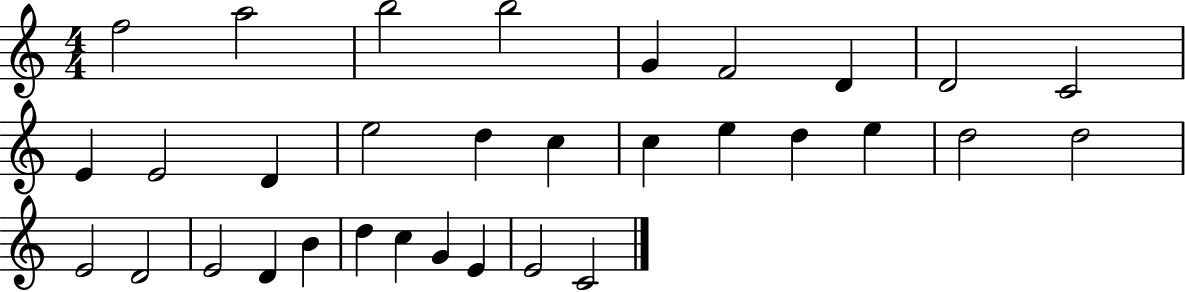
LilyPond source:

{
  \clef treble
  \numericTimeSignature
  \time 4/4
  \key c \major
  f''2 a''2 | b''2 b''2 | g'4 f'2 d'4 | d'2 c'2 | \break e'4 e'2 d'4 | e''2 d''4 c''4 | c''4 e''4 d''4 e''4 | d''2 d''2 | \break e'2 d'2 | e'2 d'4 b'4 | d''4 c''4 g'4 e'4 | e'2 c'2 | \break \bar "|."
}